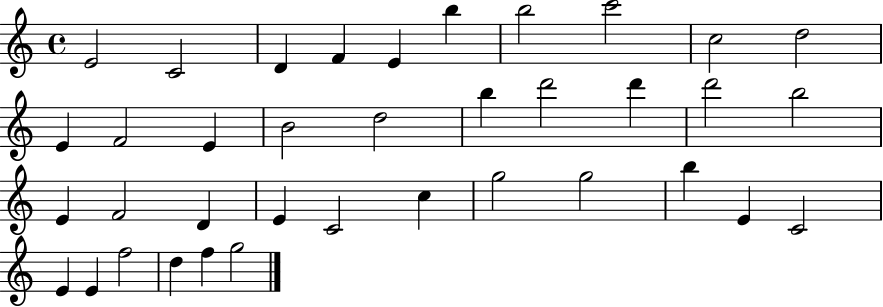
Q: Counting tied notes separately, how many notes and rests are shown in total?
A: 37